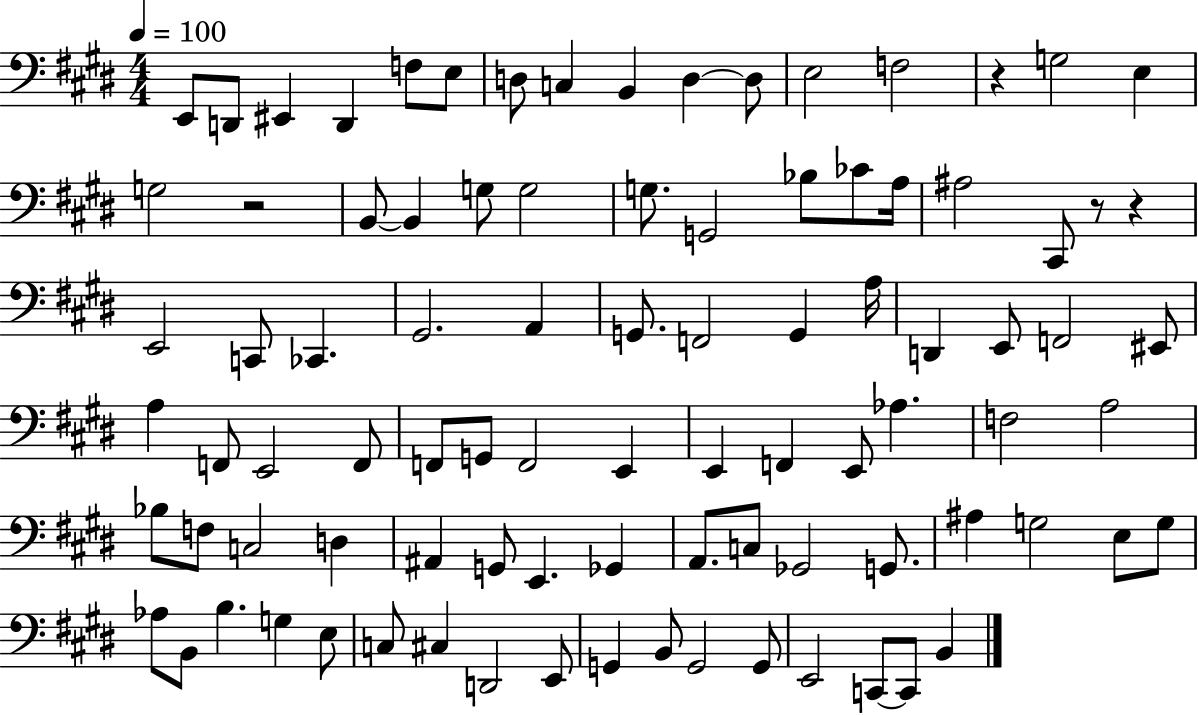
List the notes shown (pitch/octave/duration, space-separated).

E2/e D2/e E#2/q D2/q F3/e E3/e D3/e C3/q B2/q D3/q D3/e E3/h F3/h R/q G3/h E3/q G3/h R/h B2/e B2/q G3/e G3/h G3/e. G2/h Bb3/e Cb4/e A3/s A#3/h C#2/e R/e R/q E2/h C2/e Cb2/q. G#2/h. A2/q G2/e. F2/h G2/q A3/s D2/q E2/e F2/h E#2/e A3/q F2/e E2/h F2/e F2/e G2/e F2/h E2/q E2/q F2/q E2/e Ab3/q. F3/h A3/h Bb3/e F3/e C3/h D3/q A#2/q G2/e E2/q. Gb2/q A2/e. C3/e Gb2/h G2/e. A#3/q G3/h E3/e G3/e Ab3/e B2/e B3/q. G3/q E3/e C3/e C#3/q D2/h E2/e G2/q B2/e G2/h G2/e E2/h C2/e C2/e B2/q